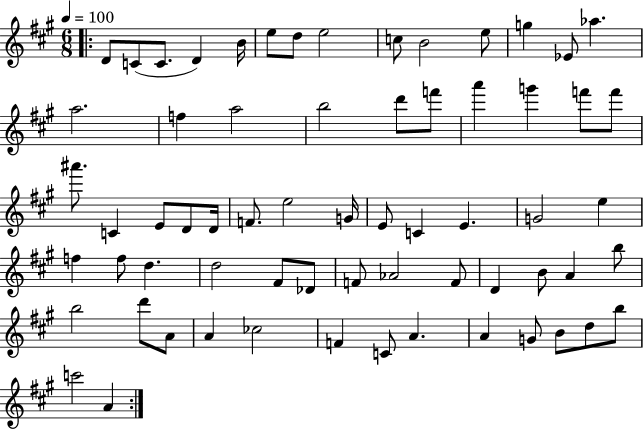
D4/e C4/e C4/e. D4/q B4/s E5/e D5/e E5/h C5/e B4/h E5/e G5/q Eb4/e Ab5/q. A5/h. F5/q A5/h B5/h D6/e F6/e A6/q G6/q F6/e F6/e A#6/e. C4/q E4/e D4/e D4/s F4/e. E5/h G4/s E4/e C4/q E4/q. G4/h E5/q F5/q F5/e D5/q. D5/h F#4/e Db4/e F4/e Ab4/h F4/e D4/q B4/e A4/q B5/e B5/h D6/e A4/e A4/q Cb5/h F4/q C4/e A4/q. A4/q G4/e B4/e D5/e B5/e C6/h A4/q